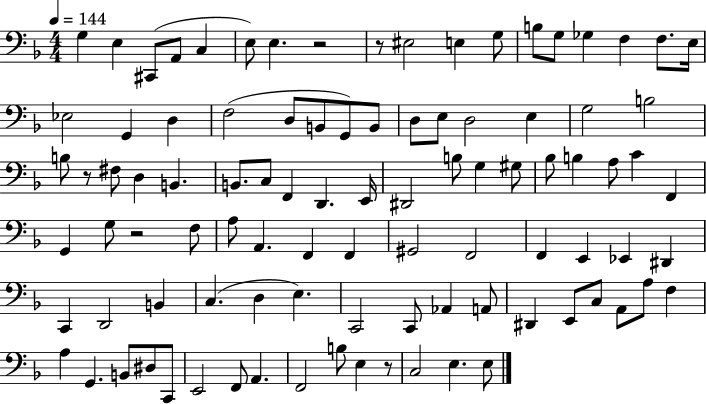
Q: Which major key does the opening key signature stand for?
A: F major